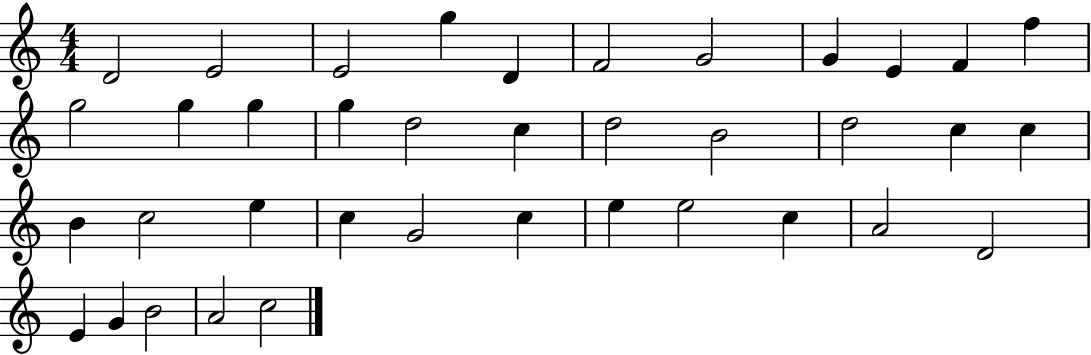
{
  \clef treble
  \numericTimeSignature
  \time 4/4
  \key c \major
  d'2 e'2 | e'2 g''4 d'4 | f'2 g'2 | g'4 e'4 f'4 f''4 | \break g''2 g''4 g''4 | g''4 d''2 c''4 | d''2 b'2 | d''2 c''4 c''4 | \break b'4 c''2 e''4 | c''4 g'2 c''4 | e''4 e''2 c''4 | a'2 d'2 | \break e'4 g'4 b'2 | a'2 c''2 | \bar "|."
}